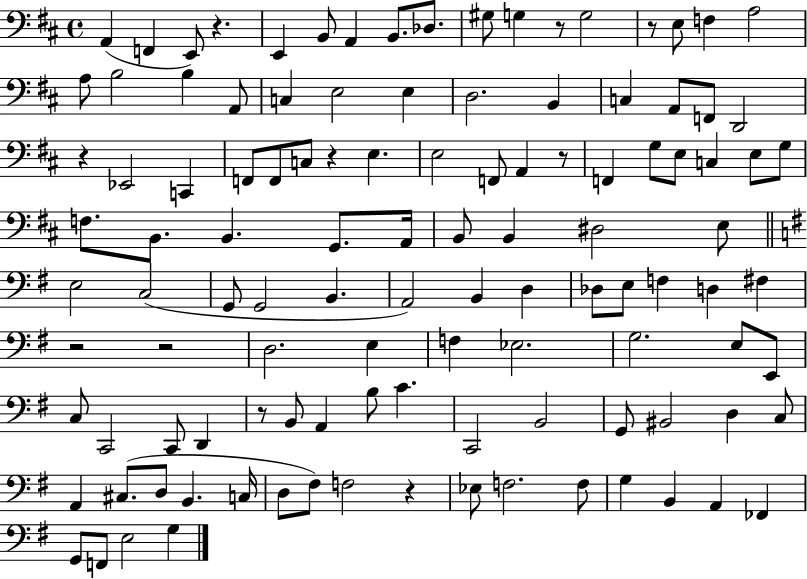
A2/q F2/q E2/e R/q. E2/q B2/e A2/q B2/e. Db3/e. G#3/e G3/q R/e G3/h R/e E3/e F3/q A3/h A3/e B3/h B3/q A2/e C3/q E3/h E3/q D3/h. B2/q C3/q A2/e F2/e D2/h R/q Eb2/h C2/q F2/e F2/e C3/e R/q E3/q. E3/h F2/e A2/q R/e F2/q G3/e E3/e C3/q E3/e G3/e F3/e. B2/e. B2/q. G2/e. A2/s B2/e B2/q D#3/h E3/e E3/h C3/h G2/e G2/h B2/q. A2/h B2/q D3/q Db3/e E3/e F3/q D3/q F#3/q R/h R/h D3/h. E3/q F3/q Eb3/h. G3/h. E3/e E2/e C3/e C2/h C2/e D2/q R/e B2/e A2/q B3/e C4/q. C2/h B2/h G2/e B#2/h D3/q C3/e A2/q C#3/e. D3/e B2/q. C3/s D3/e F#3/e F3/h R/q Eb3/e F3/h. F3/e G3/q B2/q A2/q Fb2/q G2/e F2/e E3/h G3/q